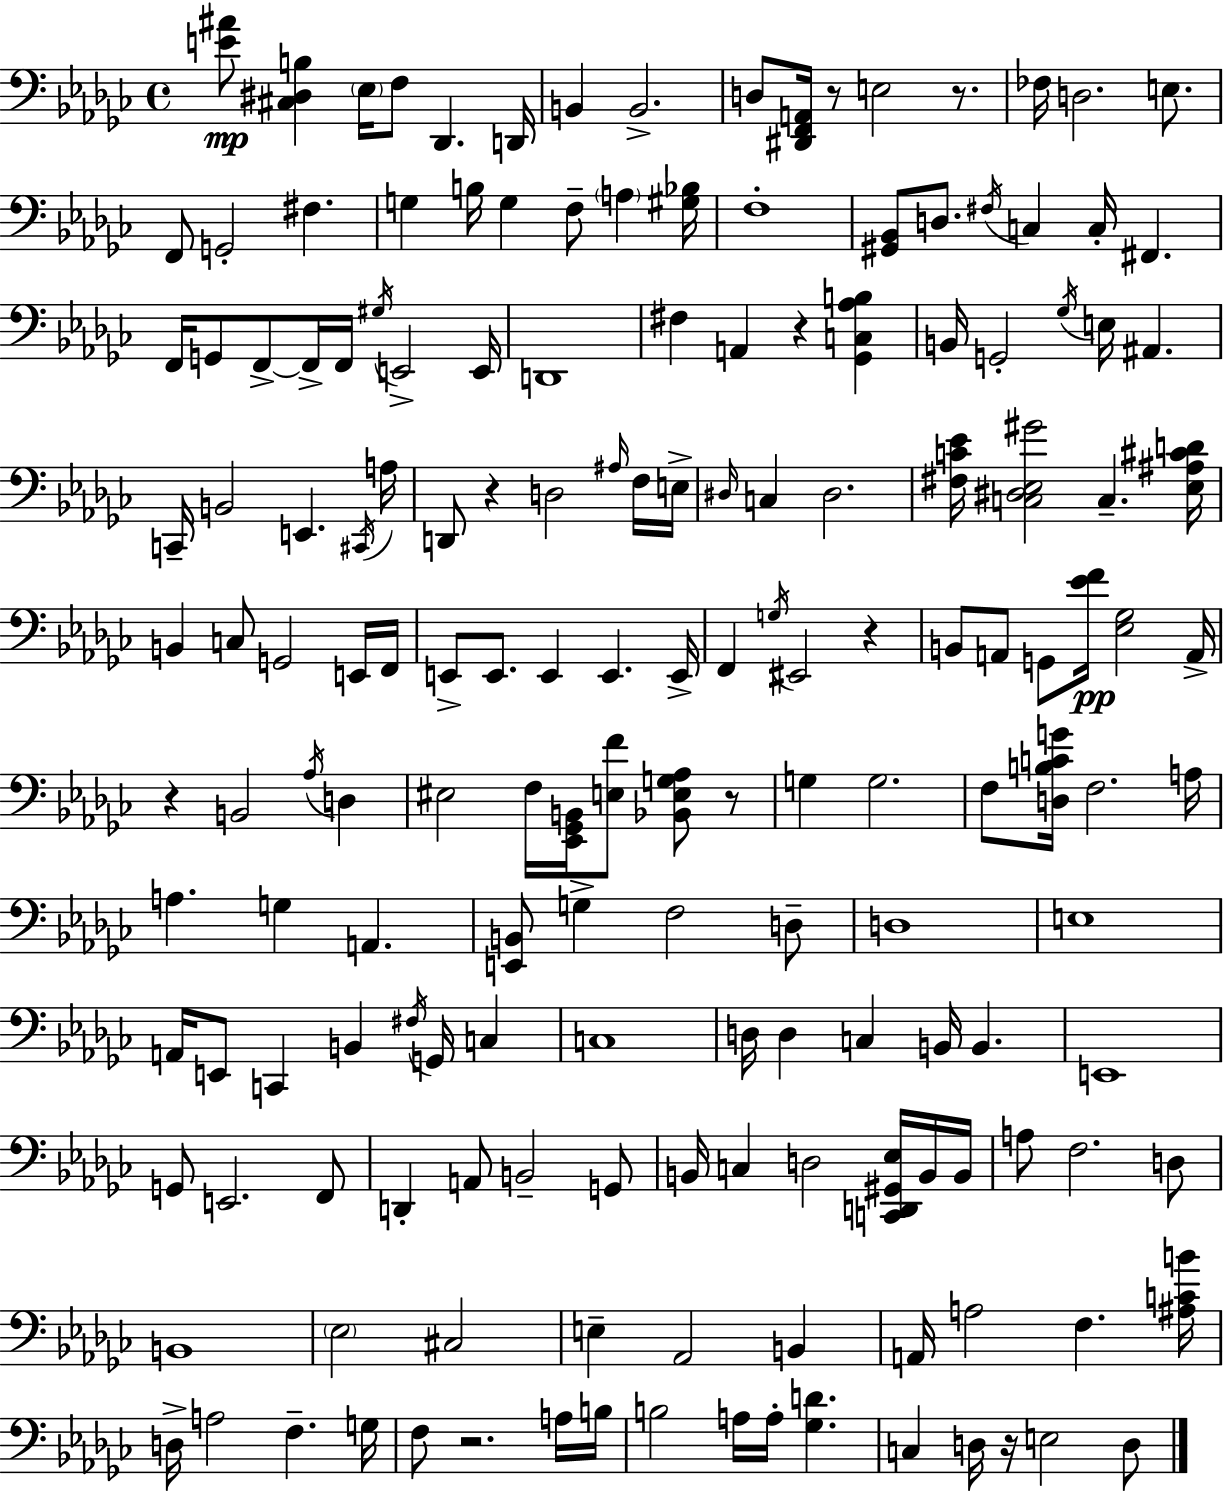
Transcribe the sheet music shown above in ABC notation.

X:1
T:
M:C
L:1/8
K:Ebm clef=bass
!mp![=E^A] [^C,^D,=B,]2 _E,/2 F, _D,,3 =D,,/2 | =B,,2 !accent!=B,,6 | =D, [^D,,F,,=A,,]/2 z =E,4 z3/2 | _F,/2 =D,6 =E,3/2 |
F,, .=G,,4 ^F,3 | =G,2 =B,/2 =G,2 !tenuto!F, =A,2 [^G,_B,]/2 | .F,8 | [^G,,B,,] =D,3/2 {/^F,/2} =C,2 .=C,/2 ^F,,3 |
F,,/2 =G,, !accent!F,,- !accent!F,,/2 F,,/2 {/^G,/2} !accent!=E,,4 =E,,/2 | =D,,8 | ^F,2 =A,,2 z2 [G,,=C,_A,=B,]2 | =B,,/2 .=G,,4 {/_G,/2} =E,/2 ^A,,3 |
!tenuto!=C,,/2 =B,,4 =E,,3 {/^C,,/2} =A,/2 | =D,, z2 =D,4 {^A,/2} F,/2 !accent!=E,/2 | {^D,/2} =C,2 ^D,6 | [^F,=CE]/2 [=C,^D,E,^G]4 !tenuto!=C,3 [E,^A,^C=D]/2 |
=B,,2 =C, =G,,4 =E,,/2 F,,/2 | !accent!=E,, =E,,3/2 =E,,2 =E,,3 !accent!=E,,/2 | F,,2 {/=G,/2} ^E,,4 z2 | =B,, =A,, =G,, !pp![EF]/2 [E,_G,]4 !accent!=A,,/2 |
z2 =B,,4 {/A,/2} =D,2 | ^E,4 F,/2 [_E,,G,,=B,,]/2 [=E,F] [_B,,=E,=G,A,] z | =G,2 =G,6 | F, [=D,=B,=C=G]/2 F,6 =A,/2 |
=A,3 =G,2 =A,,3 | [=E,,=B,,] !accent!=G,2 F,4 !tenuto!=D, | =D,8 | =E,8 |
=A,,/2 =E,, =C,,2 =B,,2 {/^F,/2} =G,,/2 =C,2 | =C,8 | =D,/2 =D,2 =C,2 =B,,/2 =B,,3 | =E,,8 |
=G,, =E,,6 F,, | .=D,,2 =A,, !tenuto!=B,,4 =G,, | =B,,/2 =C,2 =D,4 [=C,,=D,,^G,,E,]/2 =B,,/2 =B,,/2 | =A, F,6 =D, |
=B,,8 | E,4 ^C,4 | !tenuto!=E,2 A,,4 =B,,2 | =A,,/2 =A,4 F,3 [^A,=C=B]/2 |
!accent!=D,/2 =A,4 !tenuto!F,3 =G,/2 | F, z6 =A,/2 =B,/2 | =B,4 =A,/2 .=A,/2 [G,=D]3 | =C,2 =D,/2 z/2 =E,4 =D, |]